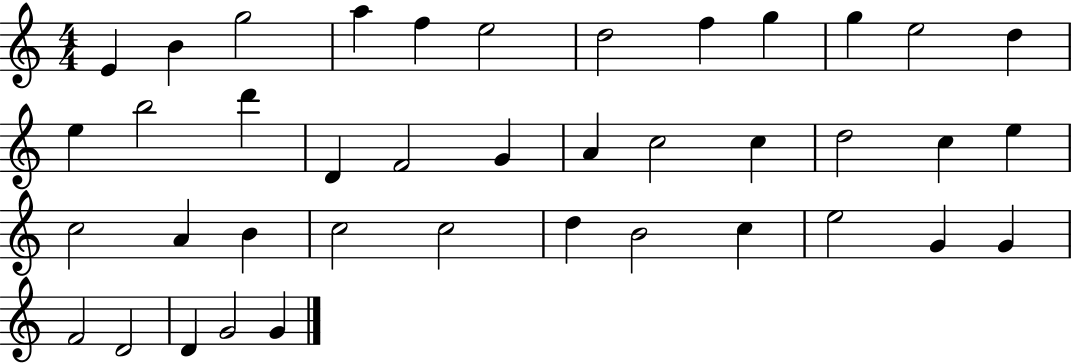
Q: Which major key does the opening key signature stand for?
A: C major